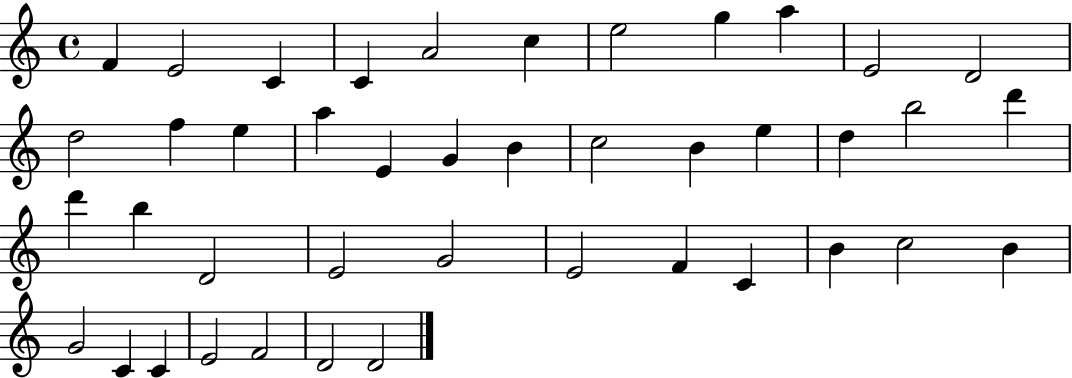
{
  \clef treble
  \time 4/4
  \defaultTimeSignature
  \key c \major
  f'4 e'2 c'4 | c'4 a'2 c''4 | e''2 g''4 a''4 | e'2 d'2 | \break d''2 f''4 e''4 | a''4 e'4 g'4 b'4 | c''2 b'4 e''4 | d''4 b''2 d'''4 | \break d'''4 b''4 d'2 | e'2 g'2 | e'2 f'4 c'4 | b'4 c''2 b'4 | \break g'2 c'4 c'4 | e'2 f'2 | d'2 d'2 | \bar "|."
}